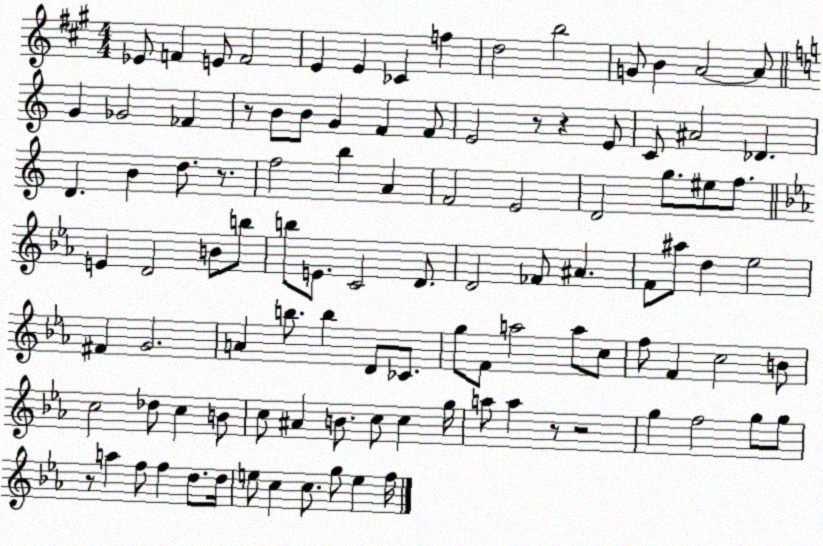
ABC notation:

X:1
T:
M:4/4
L:1/8
K:A
_E =F2 =E =F4 | E2 E2 _C2 =f2 | d4 b4 | =G B2 A4- A ||
K:Am
G2 _G4 _F2 | z B B G2 F2 F | E4 z z2 E | C ^A4 _D3 |
D3 B2 d3/2 z3/2 | f4 b2 A2 | F4 E4 | D4 g3/2 ^e f3/2 ||
K:Eb
=E2 D4 =B =b | =b =E3/2 C4 D3/2 | D4 _F ^A3 | F ^a d2 e4 |
^F2 G6 | =A2 =b3/2 =b2 D _C3/2 | g F =a4 =a c | f F2 c4 =B |
c4 _d c2 =B | c ^A2 =B3/2 c c2 g/2 | =a =a2 z z4 | g2 f4 g g |
z =a2 f f2 d3/2 d/2 | =e c2 c3/2 g =e2 f/2 |]